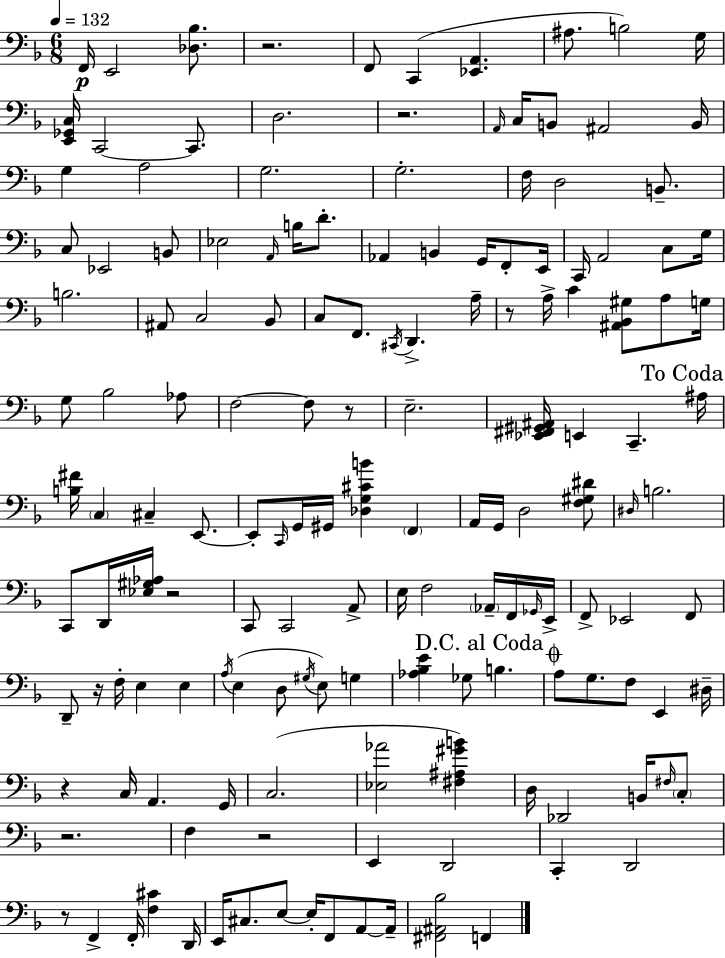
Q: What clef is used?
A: bass